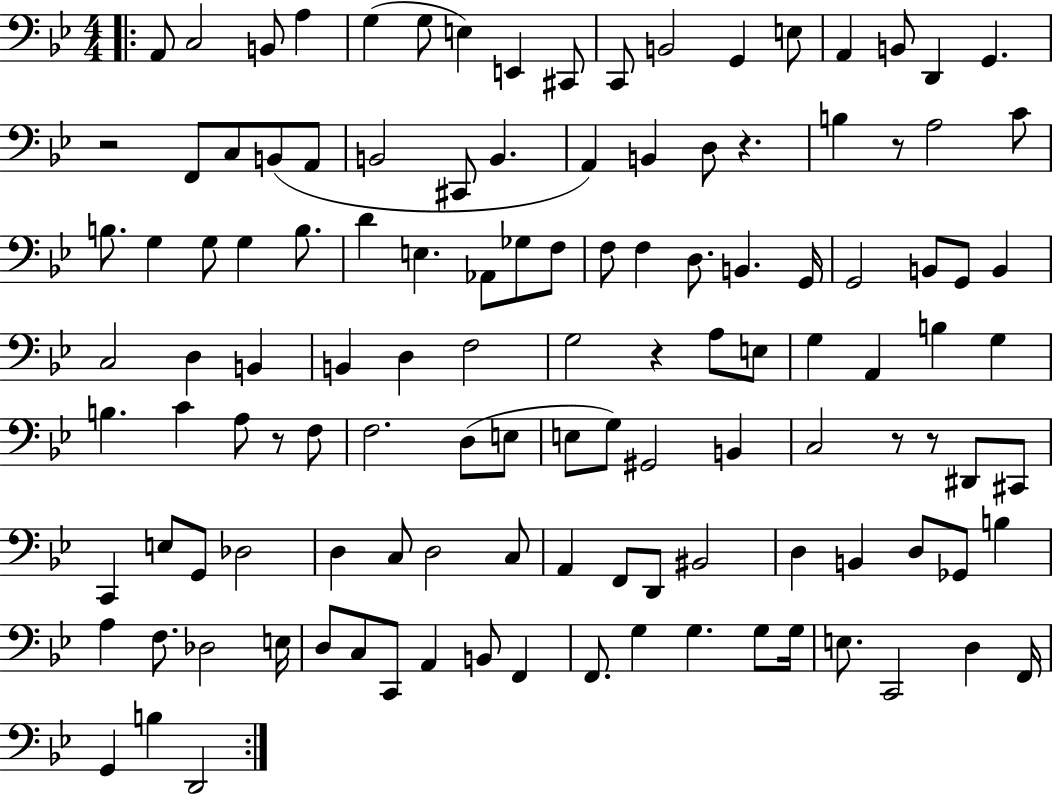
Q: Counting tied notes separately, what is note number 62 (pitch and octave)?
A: G3